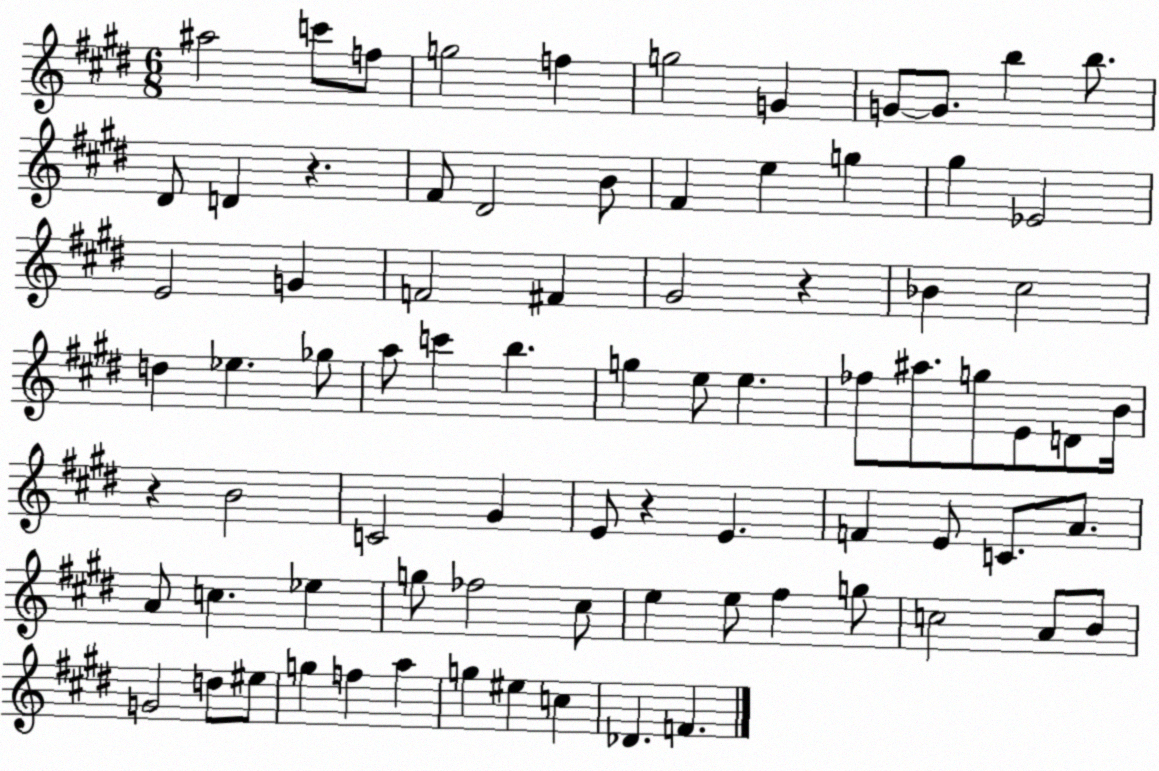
X:1
T:
M:6/8
L:1/8
K:E
^a4 =c' =f | =g4 =f2 | =g4 =G2 | =G- =G3/2 b2 b3/2 |
D =D2 z3 | F D4 B | F2 e2 =g2 | g2 _E4 |
E4 =G2 | =F4 ^F2 | G4 z2 | _B2 c4 |
=d2 _e3 _g | a =c'2 b3 | =g2 e e3 | _f ^a3/2 =g E =D B/2 |
z2 B4 | =C4 G2 | E z2 E3 | =F2 E =C3/2 A3/2 |
A =c3 _e2 | =g _f4 c | e2 e f2 =g | =c4 A B |
=G4 =d ^e | =g2 =f2 a2 | =g2 ^e2 =c2 | _D3 =F3 |]